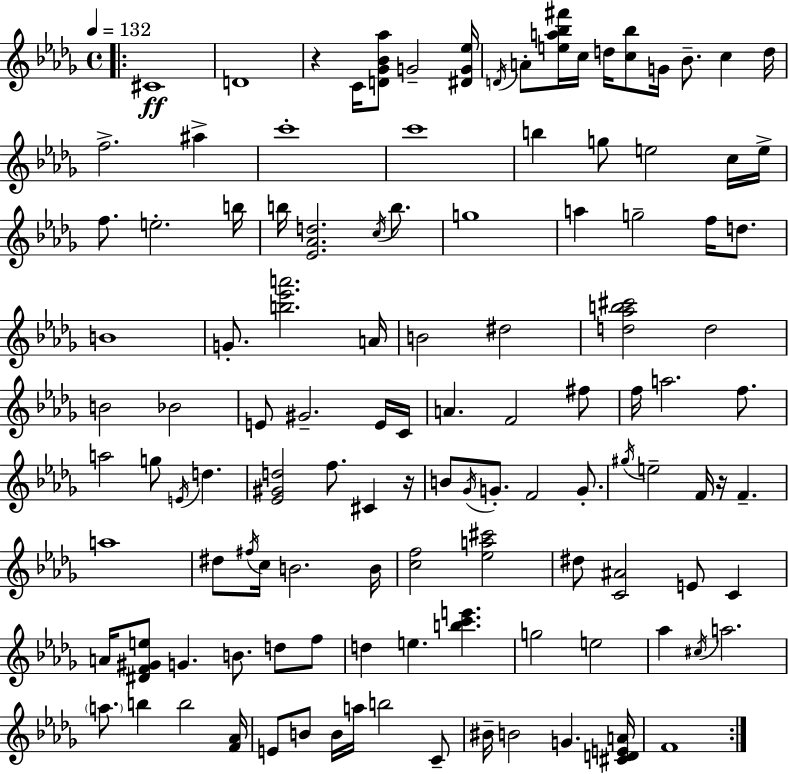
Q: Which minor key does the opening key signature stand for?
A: Bb minor